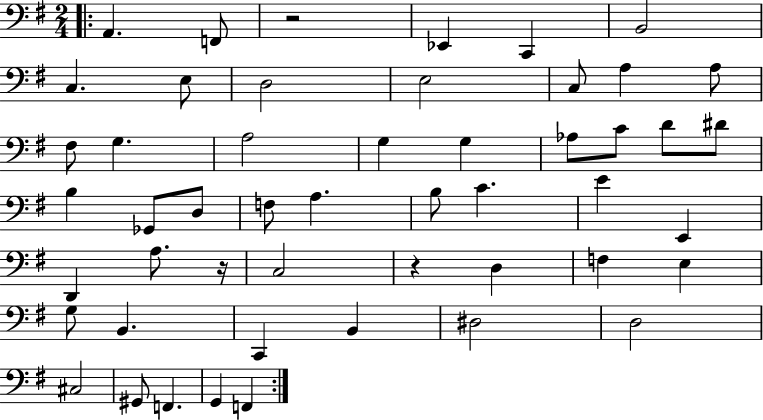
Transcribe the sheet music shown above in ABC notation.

X:1
T:
M:2/4
L:1/8
K:G clef=bass
|: A,,3 =F,, | z4 | _E,,2 C,,2 | B,,4 |
C,3 E, | D,4 | E,4 | C, A,2 A, |
F, G,3 | A,4 | G,2 G,2 | _A, C D ^D |
B,2 _G,, D, | =F, A,3 | B, C3 | E2 E,,2 |
D,,2 A,3/2 z/2 | C,4 | z2 D,2 | =F,2 E,2 |
G, B,,3 | C,,2 B,,2 | ^D,4 | D,4 |
^C,4 | ^G,, =F,,3 | G,,2 =F,,2 :|